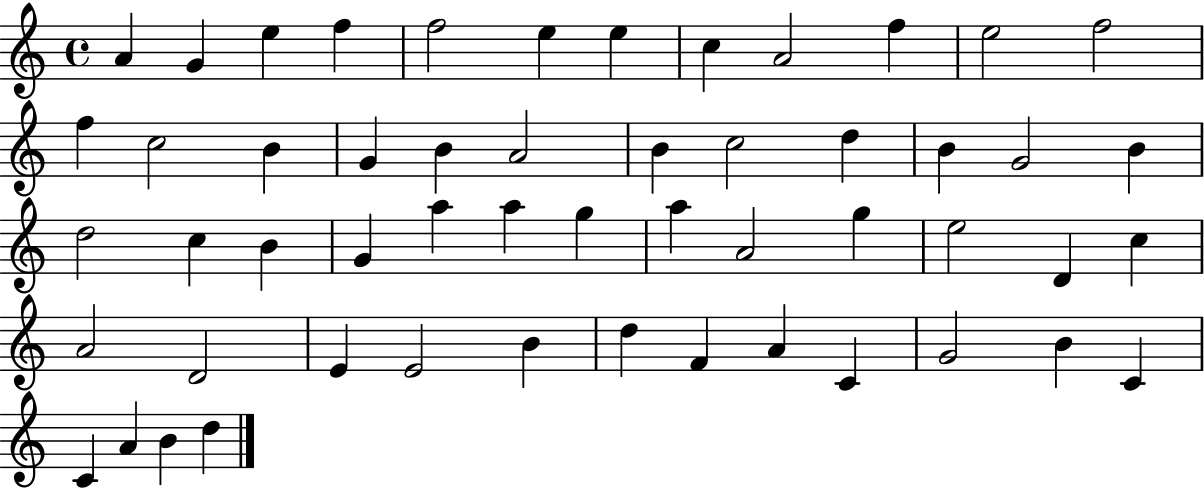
{
  \clef treble
  \time 4/4
  \defaultTimeSignature
  \key c \major
  a'4 g'4 e''4 f''4 | f''2 e''4 e''4 | c''4 a'2 f''4 | e''2 f''2 | \break f''4 c''2 b'4 | g'4 b'4 a'2 | b'4 c''2 d''4 | b'4 g'2 b'4 | \break d''2 c''4 b'4 | g'4 a''4 a''4 g''4 | a''4 a'2 g''4 | e''2 d'4 c''4 | \break a'2 d'2 | e'4 e'2 b'4 | d''4 f'4 a'4 c'4 | g'2 b'4 c'4 | \break c'4 a'4 b'4 d''4 | \bar "|."
}